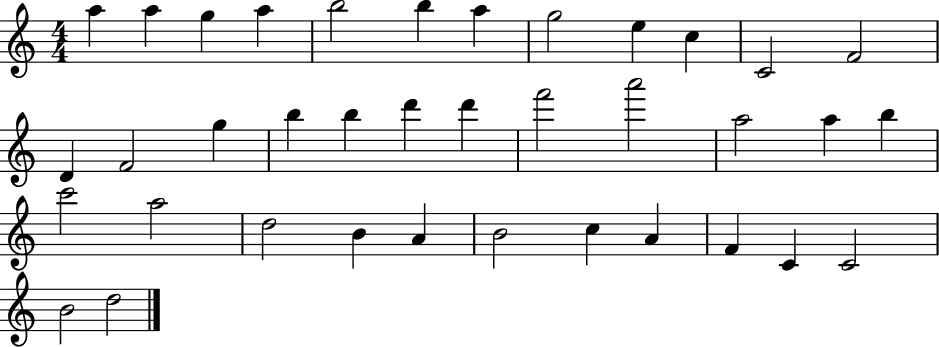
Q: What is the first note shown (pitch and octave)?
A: A5